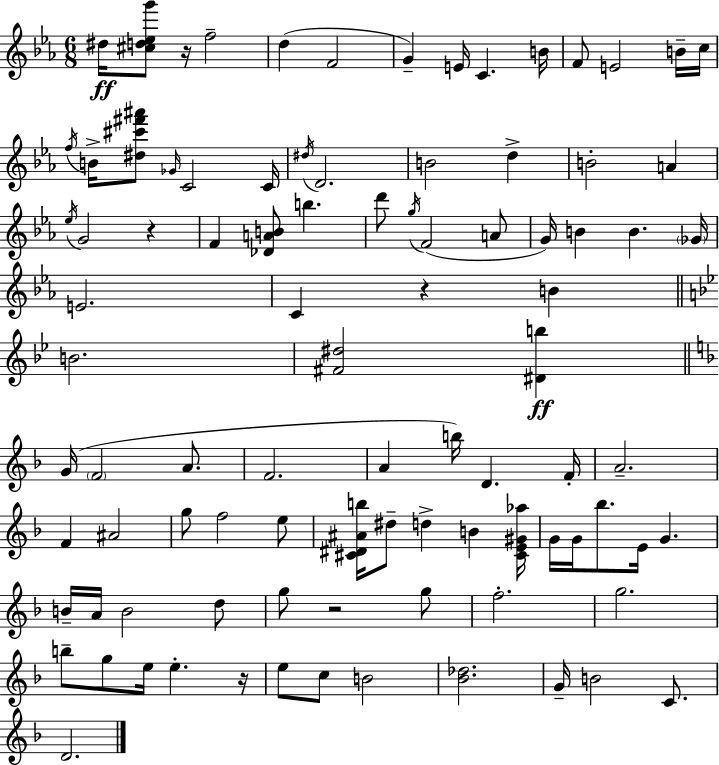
X:1
T:
M:6/8
L:1/8
K:Eb
!ff!^d/2 [^c=deg'] z/2 !tenuto!f4 | (d2 F4 | !tenuto!G2) =E/2 C3 =B/2 | F =E4 !tenuto!=B/2 c/2 |
{/f/2} !accent!=B/2 [^d^c'^f'^a'] {_G/2} =C4 =C/2 | {/^d/2} =D6 | =B4 !accent!d2 | .=B4 =A2 |
{/e/2} G4 z2 | F2 [_D=A=B] =b3 | d' {/g/2} (F4 =A | G/2) =B2 =B3 _G/2 |
=E6 | C2 z2 =B2 ||
K:Bb
=B6 | [^F^d]4 !ff![^D=b]2 ||
K:F
(G/2 F4 A3/2 | F6 | A2 =b/2) D3 .F/2 | !tenuto!A6 |
F2 ^A4 | g f4 e | [^C^D^A=b]/2 !tenuto!^d !accent!=d2 =B2 [^CE^G_a]/2 | G/2 G/2 b3/2 E/2 G3 |
!tenuto!=B/2 A/2 =B4 d | g z4 g | .f6 | g6 |
!tenuto!=b g e/2 .e3 z/2 | e c =B4 | [B_d]6 | !tenuto!G/2 =B4 C3/2 |
D6 |]